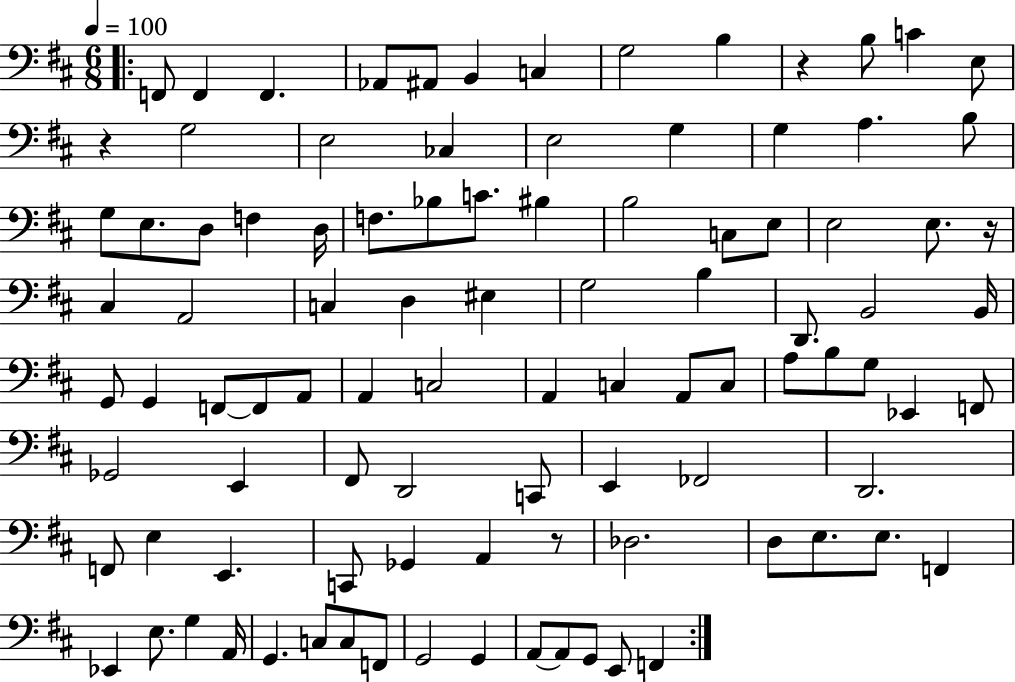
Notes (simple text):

F2/e F2/q F2/q. Ab2/e A#2/e B2/q C3/q G3/h B3/q R/q B3/e C4/q E3/e R/q G3/h E3/h Cb3/q E3/h G3/q G3/q A3/q. B3/e G3/e E3/e. D3/e F3/q D3/s F3/e. Bb3/e C4/e. B#3/q B3/h C3/e E3/e E3/h E3/e. R/s C#3/q A2/h C3/q D3/q E#3/q G3/h B3/q D2/e. B2/h B2/s G2/e G2/q F2/e F2/e A2/e A2/q C3/h A2/q C3/q A2/e C3/e A3/e B3/e G3/e Eb2/q F2/e Gb2/h E2/q F#2/e D2/h C2/e E2/q Fb2/h D2/h. F2/e E3/q E2/q. C2/e Gb2/q A2/q R/e Db3/h. D3/e E3/e. E3/e. F2/q Eb2/q E3/e. G3/q A2/s G2/q. C3/e C3/e F2/e G2/h G2/q A2/e A2/e G2/e E2/e F2/q